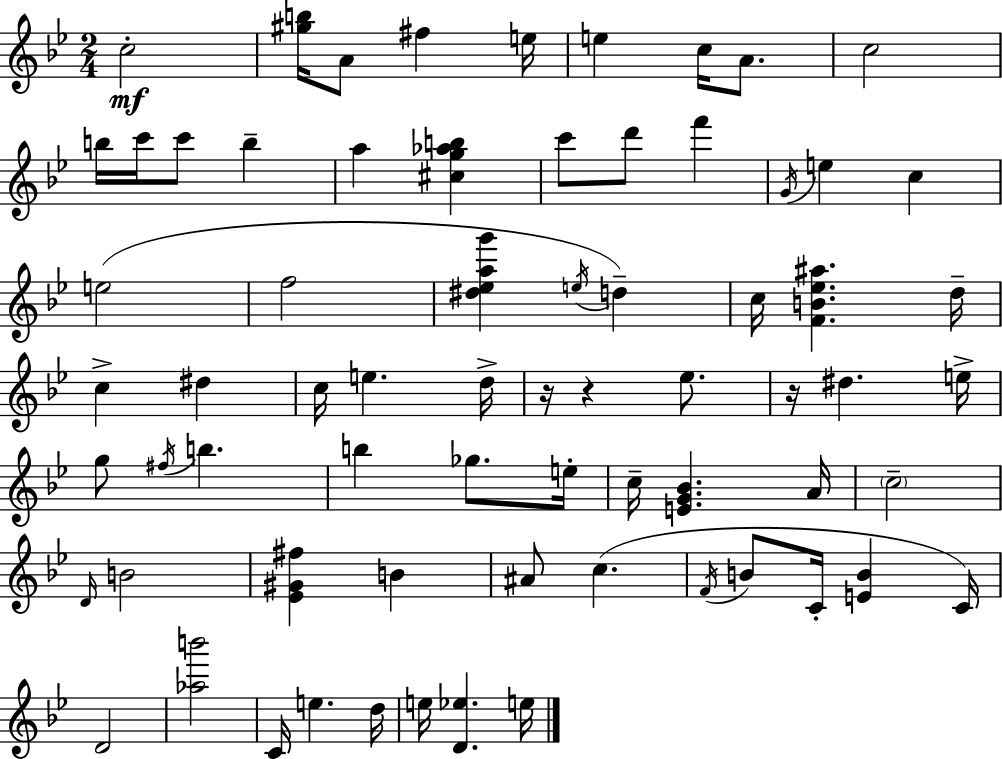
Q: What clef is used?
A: treble